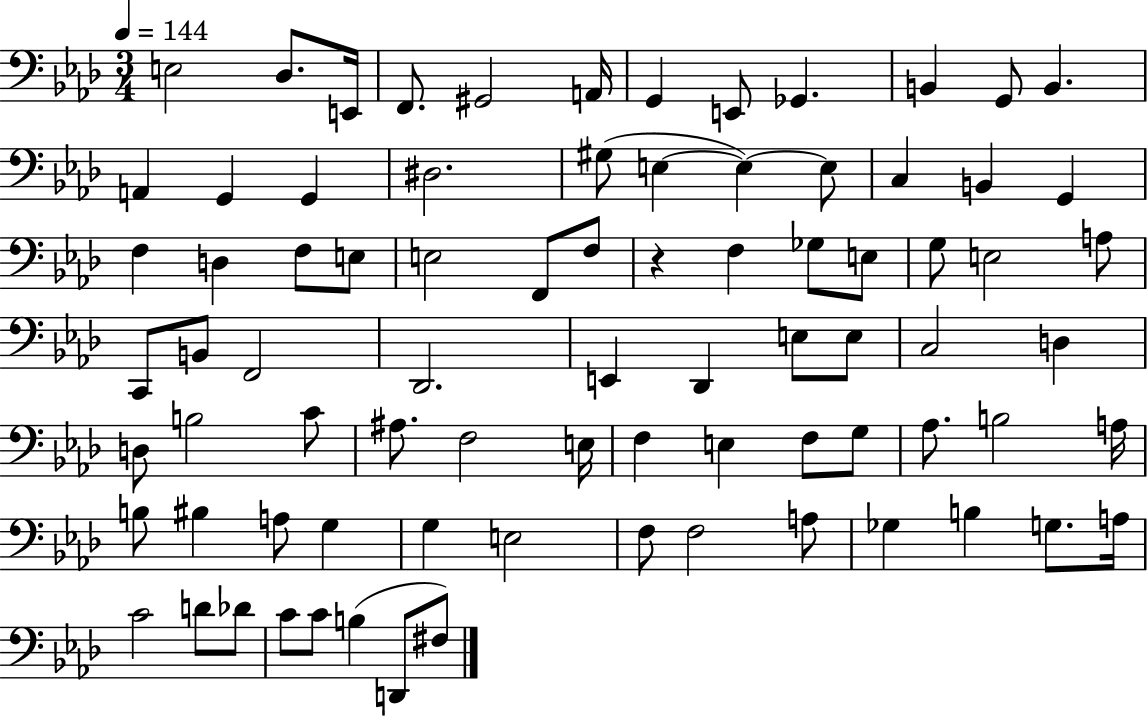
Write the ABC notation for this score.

X:1
T:
M:3/4
L:1/8
Q:1/4=144
K:Ab clef=bass
=E,4 D,3/2 =E,,/2 | F,,3/2 ^G,,4 =A,,/2 | G,,2 =E,, _G,,3 | =B,,2 G,, =B,,3 |
=A,,2 G,,2 G,,2 | ^D,6 | (^G, =E,2- =E,2-) =E, | C,2 =B,,2 G,,2 |
F,2 =D,2 F, =E, | =E,4 F,, F, | z2 F,2 _G, =E, | G, =E,4 =A, |
C,, =B,, F,,4 | D,,6 | =E,,2 D,,2 =E, =E, | C,4 =D,2 |
=D, =B,4 C | ^A,3/2 F,4 =E,/2 | F,2 =E,2 F, G, | A,3/2 =B,4 =A,/2 |
=B, ^B,2 =A, G,2 | G,2 =E,4 | F, F,4 =A, | _G,2 =B,2 =G,3/2 =A,/2 |
C4 =D _D | C C (=B,2 =D,, ^F,) |]